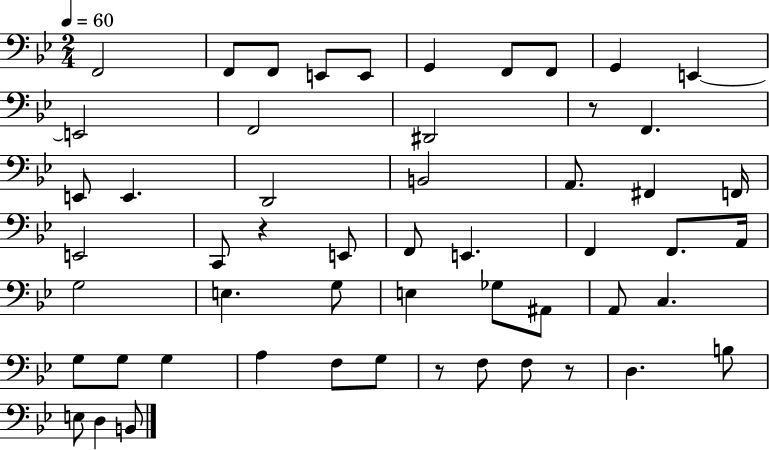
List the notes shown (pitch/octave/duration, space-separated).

F2/h F2/e F2/e E2/e E2/e G2/q F2/e F2/e G2/q E2/q E2/h F2/h D#2/h R/e F2/q. E2/e E2/q. D2/h B2/h A2/e. F#2/q F2/s E2/h C2/e R/q E2/e F2/e E2/q. F2/q F2/e. A2/s G3/h E3/q. G3/e E3/q Gb3/e A#2/e A2/e C3/q. G3/e G3/e G3/q A3/q F3/e G3/e R/e F3/e F3/e R/e D3/q. B3/e E3/e D3/q B2/e